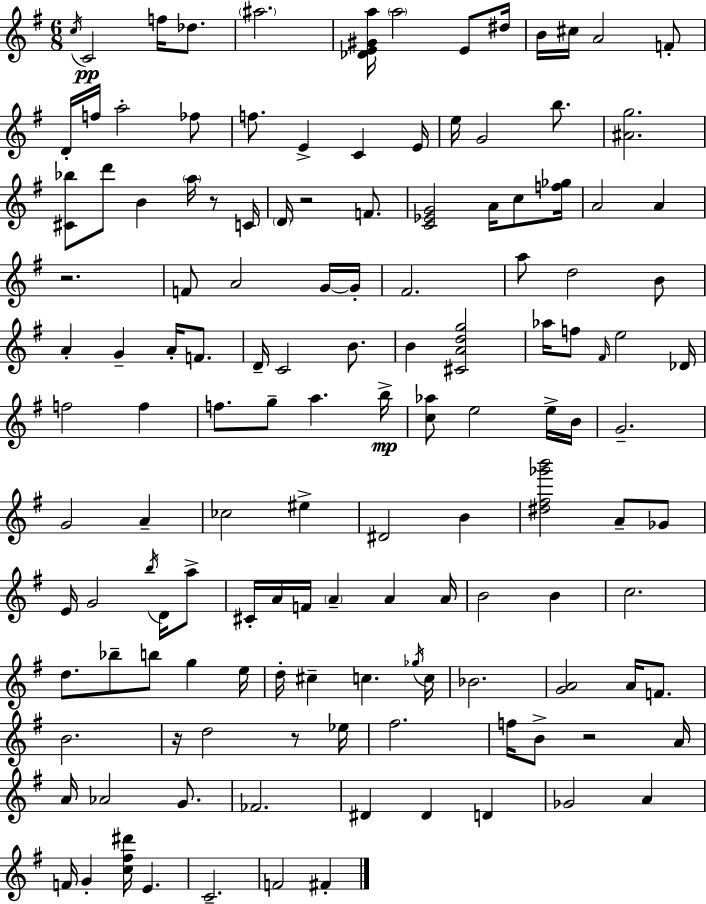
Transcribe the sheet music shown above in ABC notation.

X:1
T:
M:6/8
L:1/8
K:G
{/c/2} !pp!C4 =f/2 _d3/2 | ^a6 | [_DE^Ga]/2 a4 E ^d/2 | B/2 ^c/2 A4 .=F |
.D/2 =f/2 .a4 _f | =f3/2 !accent!E2 C2 E/2 | e/2 G4 b3/2 | [^Ag]6 |
[^C_b] d' =B2 a/2 z =C/2 | D/2 z4 =F3/2 | [C_EG]4 A/2 c [=f_g]/2 | A4 A2 |
z6 | =F A4 G/2- .G/2 | F6 | a d4 B |
.A2 !tenuto!G2 .A/2 =F3/2 | !tenuto!D/2 C4 B3/2 | B2 [^CAdg]4 | _a/2 =f {^F/2} e4 _D/2 |
=f4 =f2 | =f3/2 !tenuto!g a3 !mp!!accent!b/2 | [c_a] e4 !accent!e/2 B/2 | !tenuto!G6 |
G4 !tenuto!A2 | _c4 !accent!^e2 | ^D4 B2 | [^df_g'b']4 !tenuto!A _G |
E/2 G4 {/b/2} D/2 !accent!a | .^C/2 A/2 =F/2 !tenuto!A2 A2 A/2 | B4 B2 | c6 |
d3/2 !tenuto!_b =b g2 e/2 | .d/2 !tenuto!^c2 =c3 {/_g/2} =c/2 | _B6 | [GA]4 A/2 =F3/2 |
B6 | z/2 d4 z _e/2 | f6 | =f/2 !accent!B z4 A/2 |
A/2 _A4 G3/2 | _F6 | ^D2 ^D2 =D2 | _G4 A2 |
=F/2 .G2 [c^f^d']/2 E3 | !tenuto!C6 | =F4 .^F2 |]